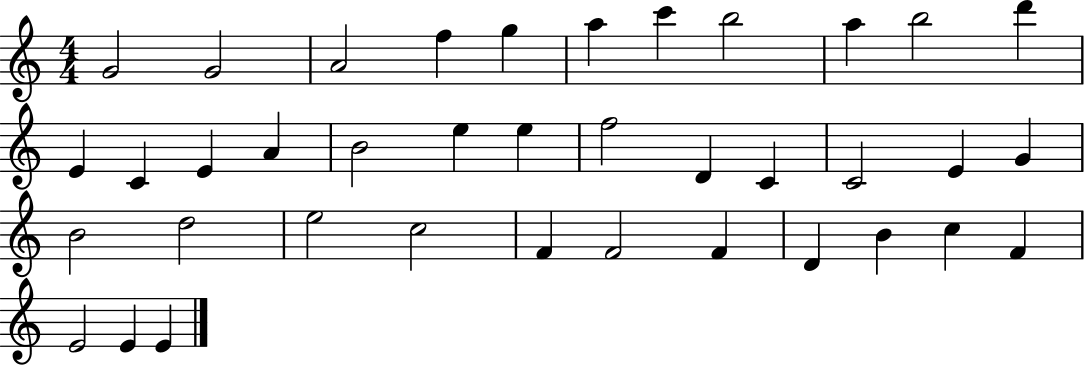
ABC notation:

X:1
T:
M:4/4
L:1/8
K:C
G4 G4 | A4 f2 g2 | a2 c'2 b4 | a2 b4 d'2 |
E2 C2 E2 A2 | B4 e2 e2 | f4 D2 C2 | C4 E2 G2 |
B4 d4 | e4 c4 | F2 F4 F2 | D2 B2 c2 F2 |
E4 E2 E2 |]